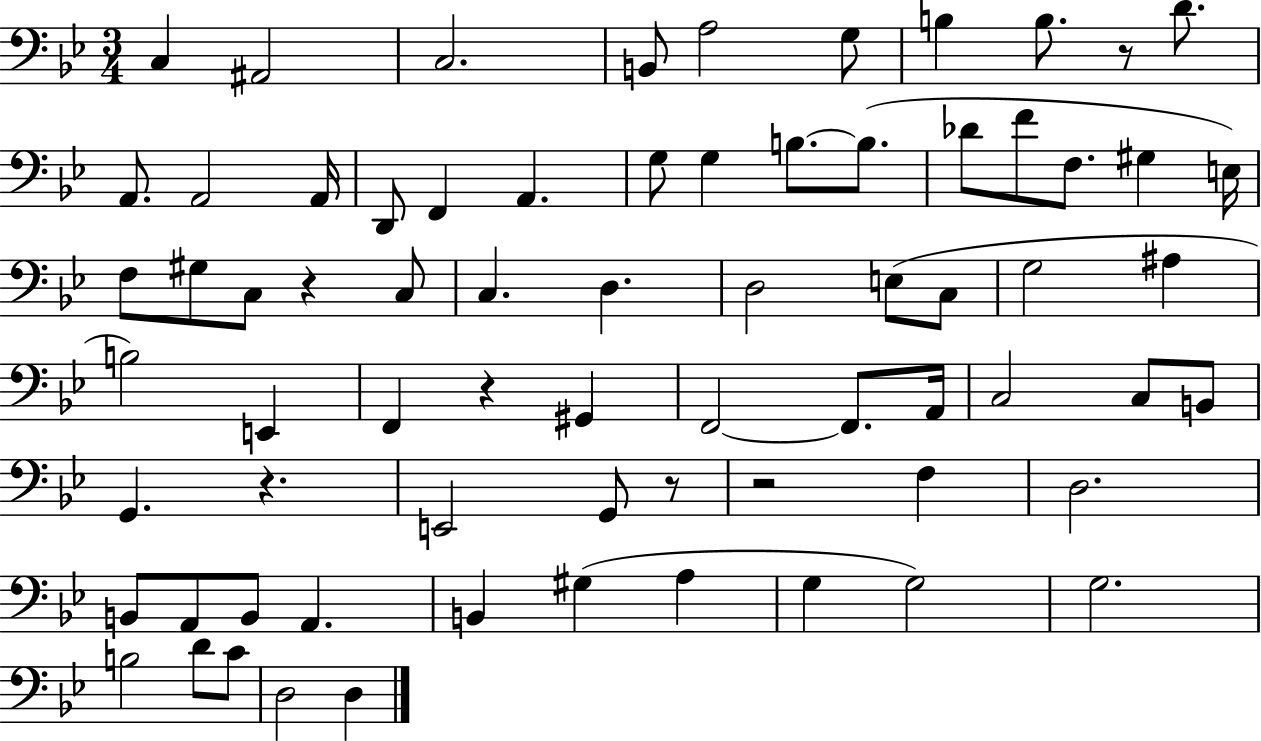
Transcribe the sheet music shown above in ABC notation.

X:1
T:
M:3/4
L:1/8
K:Bb clef=bass
C,2 ^A,,4 | C,6 | =B,, A,4 G, | =B,2 =B,3/2 z D3/2 |
A,,3/2 A,,4 A,,/2 | D,, F,,2 A,,3 | G, G,2 =B,3/2- (=B,3/2 | _D F F,3/2 ^G,2 =E,/2) |
F, ^G, C, z2 C, | C,3 D,3 | D,4 (=E, C, | G,4 ^A,2 |
=B,4) =E,,2 | F,,2 z2 ^G,,2 | F,,4- F,,3/2 A,,/2 | C,4 C, =B,, |
G,,3 z3 | =E,,4 G,, z | z4 F,2 | D,6 |
=B,, A,, =B,, A,,3 | =B,,2 (^G,2 A,2 | G,2 G,4) | G,6 |
=B,4 D C | D,4 D,2 |]